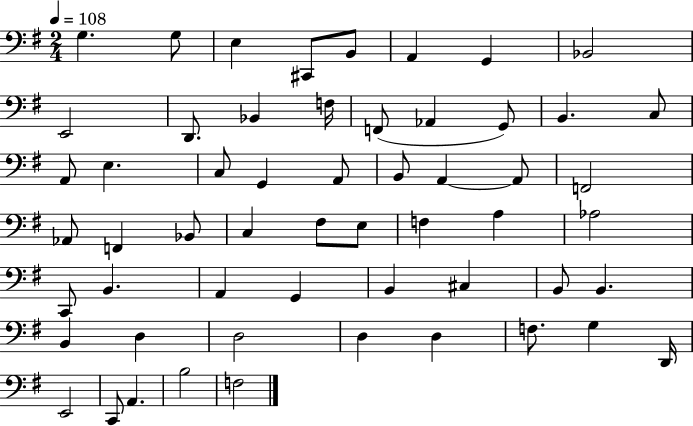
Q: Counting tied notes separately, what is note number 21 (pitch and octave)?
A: G2